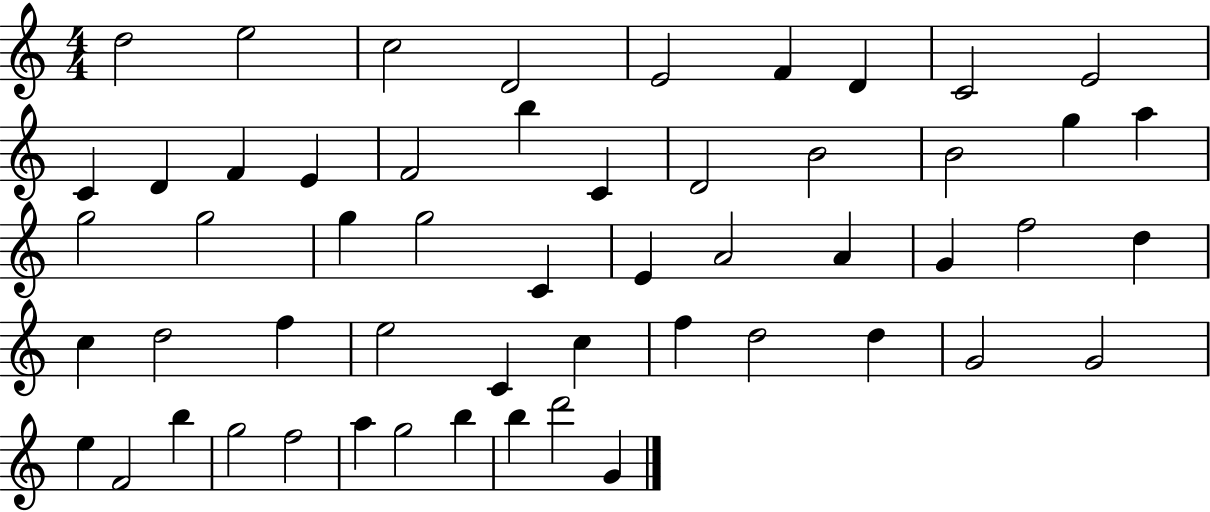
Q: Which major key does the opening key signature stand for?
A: C major